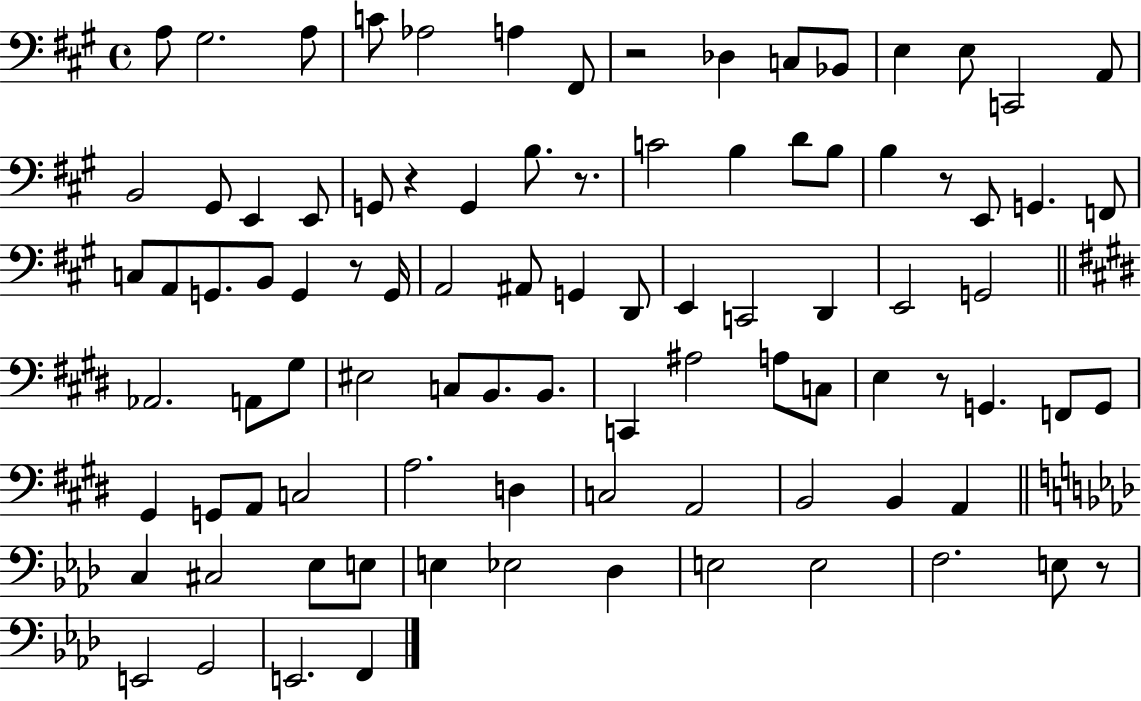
{
  \clef bass
  \time 4/4
  \defaultTimeSignature
  \key a \major
  a8 gis2. a8 | c'8 aes2 a4 fis,8 | r2 des4 c8 bes,8 | e4 e8 c,2 a,8 | \break b,2 gis,8 e,4 e,8 | g,8 r4 g,4 b8. r8. | c'2 b4 d'8 b8 | b4 r8 e,8 g,4. f,8 | \break c8 a,8 g,8. b,8 g,4 r8 g,16 | a,2 ais,8 g,4 d,8 | e,4 c,2 d,4 | e,2 g,2 | \break \bar "||" \break \key e \major aes,2. a,8 gis8 | eis2 c8 b,8. b,8. | c,4 ais2 a8 c8 | e4 r8 g,4. f,8 g,8 | \break gis,4 g,8 a,8 c2 | a2. d4 | c2 a,2 | b,2 b,4 a,4 | \break \bar "||" \break \key f \minor c4 cis2 ees8 e8 | e4 ees2 des4 | e2 e2 | f2. e8 r8 | \break e,2 g,2 | e,2. f,4 | \bar "|."
}